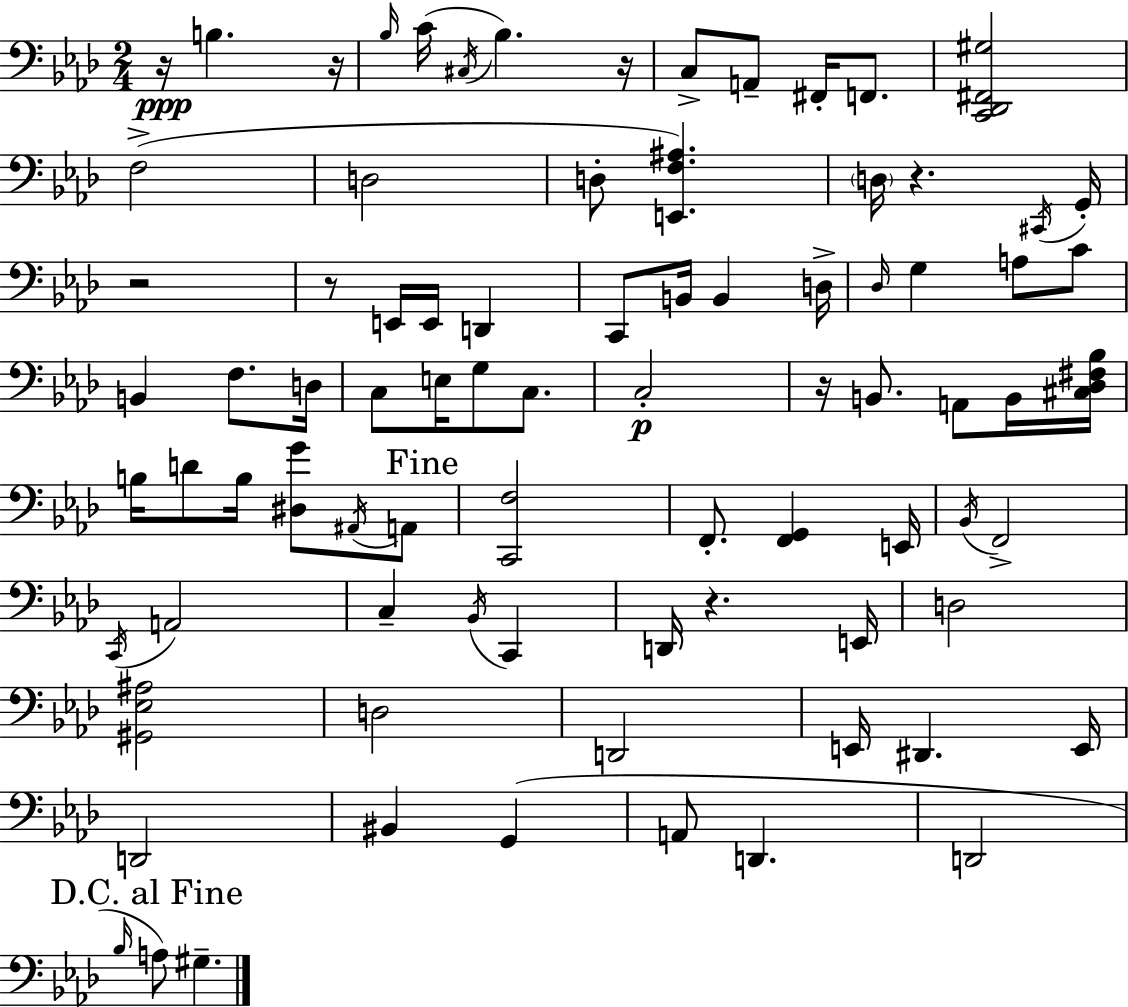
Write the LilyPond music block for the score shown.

{
  \clef bass
  \numericTimeSignature
  \time 2/4
  \key aes \major
  r16\ppp b4. r16 | \grace { bes16 }( c'16 \acciaccatura { cis16 } bes4.) r16 | c8-> a,8-- fis,16-. f,8. | <c, des, fis, gis>2 | \break f2->( | d2 | d8-. <e, f ais>4.) | \parenthesize d16 r4. \acciaccatura { cis,16 } g,16-. | \break r2 | r8 e,16 e,16 d,4 | c,8 b,16 b,4 d16-> | \grace { des16 } g4 a8 c'8 | \break b,4 f8. d16 | c8 e16 g8 c8. | c2-.\p | r16 b,8. a,8 b,16 <cis des fis bes>16 | \break b16 d'8 b16 <dis g'>8 \acciaccatura { ais,16 } a,8 | \once \override Score.RehearsalMark.break-visibility = #begin-of-line-invisible \once \override Score.RehearsalMark.self-alignment-X = #RIGHT \mark "Fine" <c, f>2 | f,8.-. <f, g,>4 e,16 | \acciaccatura { bes,16 } f,2-> | \break \acciaccatura { c,16 } a,2 | c4-- \acciaccatura { bes,16 } c,4 | d,16 r4. e,16 | d2 | \break <gis, ees ais>2 | d2 | d,2 | e,16 dis,4. e,16 | \break d,2 | bis,4 g,4( | a,8 d,4. | d,2 | \break \grace { bes16 } a8) gis4.-- | \once \override Score.RehearsalMark.break-visibility = #begin-of-line-invisible \once \override Score.RehearsalMark.self-alignment-X = #RIGHT \mark "D.C. al Fine" \bar "|."
}